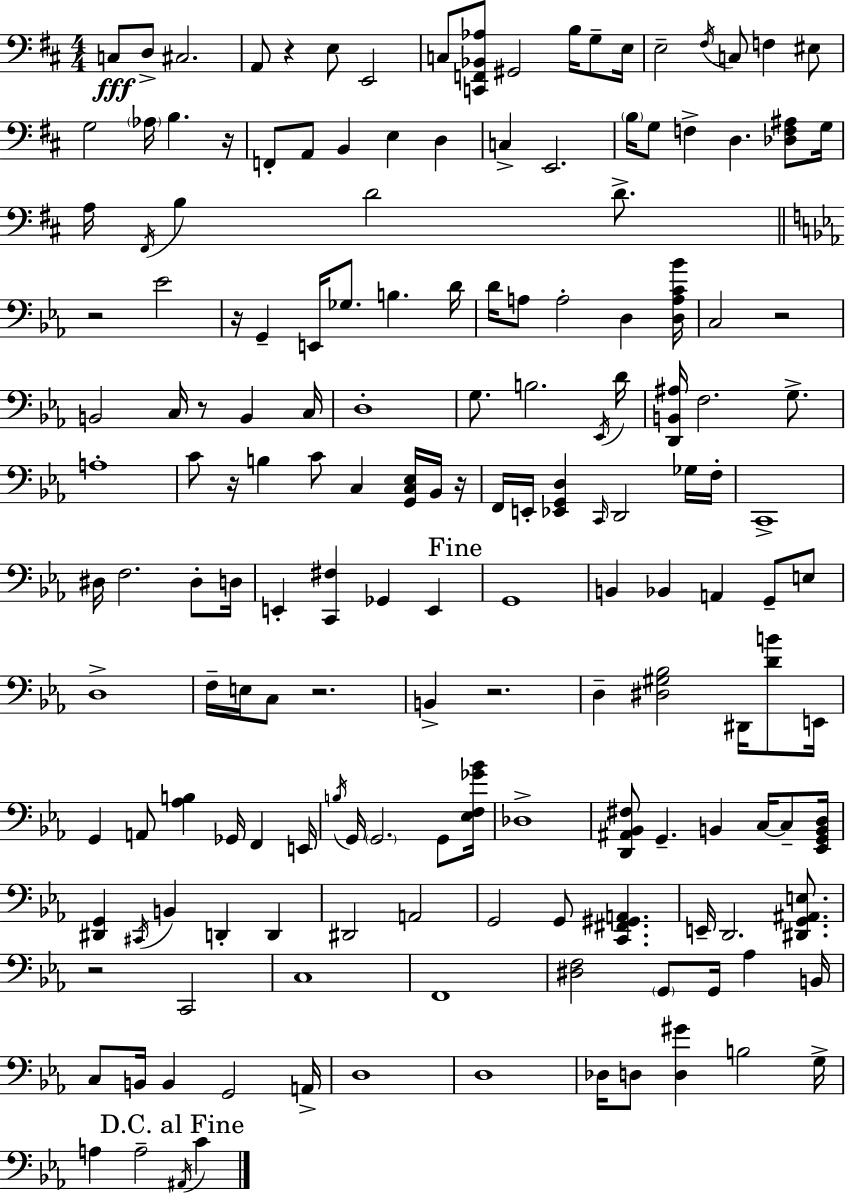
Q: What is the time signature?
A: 4/4